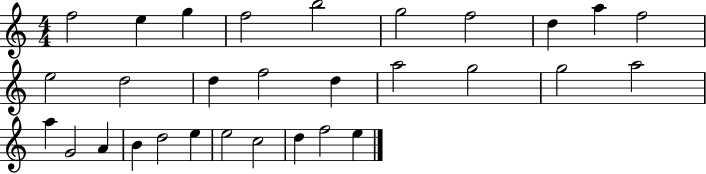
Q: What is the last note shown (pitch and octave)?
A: E5